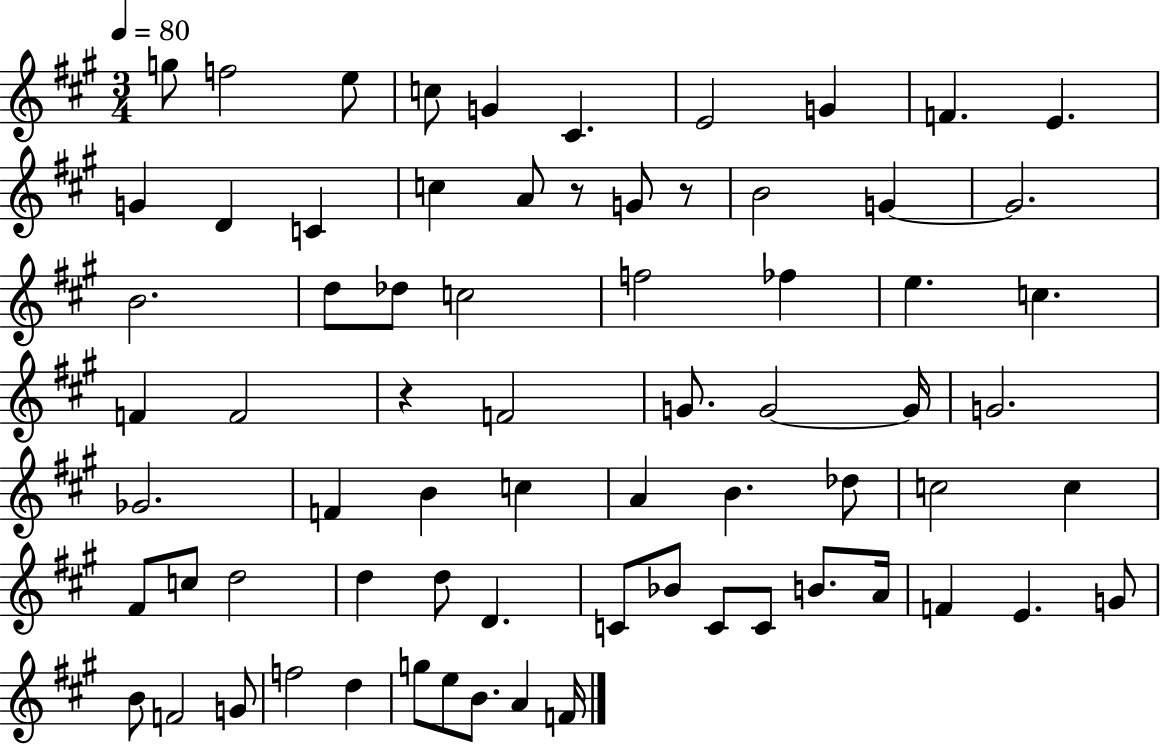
G5/e F5/h E5/e C5/e G4/q C#4/q. E4/h G4/q F4/q. E4/q. G4/q D4/q C4/q C5/q A4/e R/e G4/e R/e B4/h G4/q G4/h. B4/h. D5/e Db5/e C5/h F5/h Fb5/q E5/q. C5/q. F4/q F4/h R/q F4/h G4/e. G4/h G4/s G4/h. Gb4/h. F4/q B4/q C5/q A4/q B4/q. Db5/e C5/h C5/q F#4/e C5/e D5/h D5/q D5/e D4/q. C4/e Bb4/e C4/e C4/e B4/e. A4/s F4/q E4/q. G4/e B4/e F4/h G4/e F5/h D5/q G5/e E5/e B4/e. A4/q F4/s